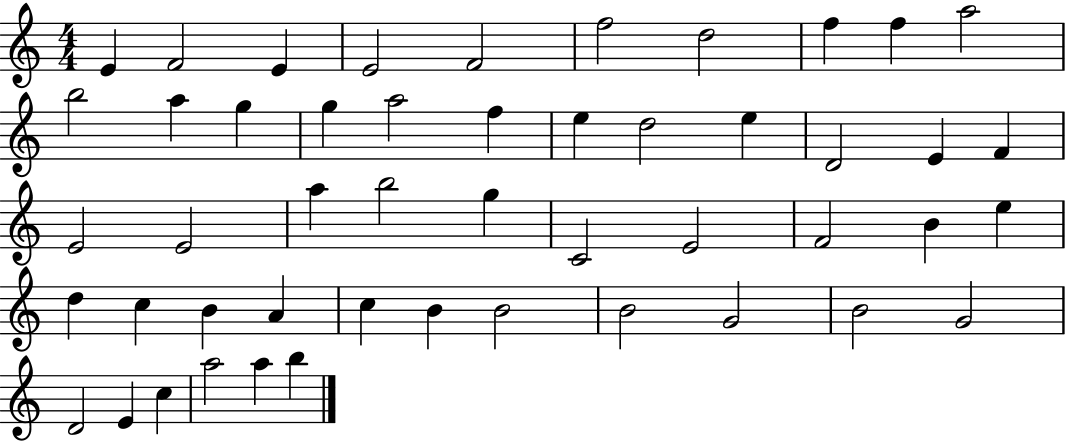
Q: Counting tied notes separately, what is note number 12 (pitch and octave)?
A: A5